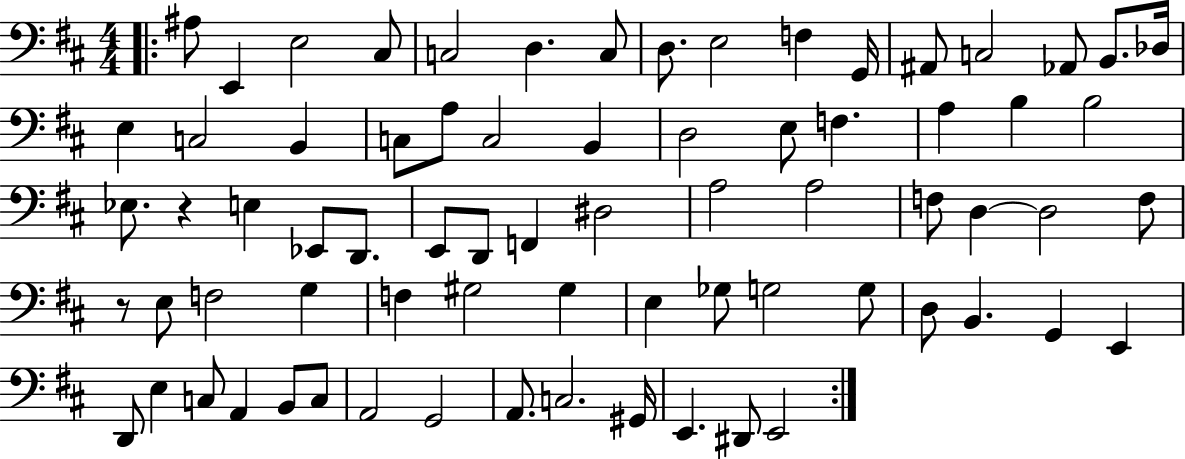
{
  \clef bass
  \numericTimeSignature
  \time 4/4
  \key d \major
  \repeat volta 2 { \bar ".|:" ais8 e,4 e2 cis8 | c2 d4. c8 | d8. e2 f4 g,16 | ais,8 c2 aes,8 b,8. des16 | \break e4 c2 b,4 | c8 a8 c2 b,4 | d2 e8 f4. | a4 b4 b2 | \break ees8. r4 e4 ees,8 d,8. | e,8 d,8 f,4 dis2 | a2 a2 | f8 d4~ d2 f8 | \break r8 e8 f2 g4 | f4 gis2 gis4 | e4 ges8 g2 g8 | d8 b,4. g,4 e,4 | \break d,8 e4 c8 a,4 b,8 c8 | a,2 g,2 | a,8. c2. gis,16 | e,4. dis,8 e,2 | \break }
}